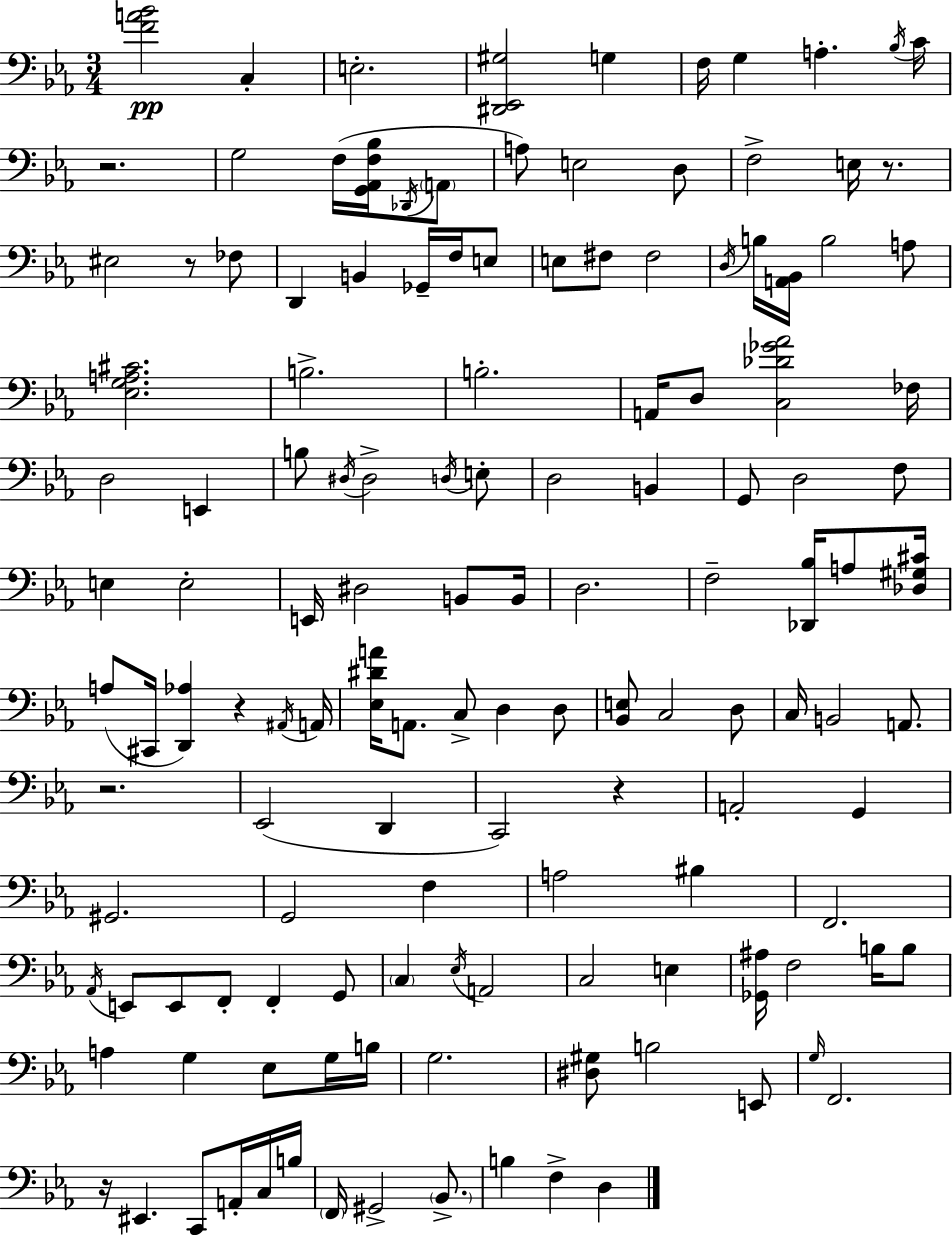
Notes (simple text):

[F4,A4,Bb4]/h C3/q E3/h. [D#2,Eb2,G#3]/h G3/q F3/s G3/q A3/q. {Bb3/s} C4/s R/h. G3/h F3/s [G2,Ab2,F3,Bb3]/s {Db2/s} A2/e A3/e E3/h D3/e F3/h E3/s R/e. E#3/h R/e Fb3/e D2/q B2/q Gb2/s F3/s E3/e E3/e F#3/e F#3/h {D3/s} B3/s [A2,Bb2]/s B3/h A3/e [Eb3,G3,A3,C#4]/h. B3/h. B3/h. A2/s D3/e [C3,Db4,Gb4,Ab4]/h Fb3/s D3/h E2/q B3/e {D#3/s} D#3/h {D3/s} E3/e D3/h B2/q G2/e D3/h F3/e E3/q E3/h E2/s D#3/h B2/e B2/s D3/h. F3/h [Db2,Bb3]/s A3/e [Db3,G#3,C#4]/s A3/e C#2/s [D2,Ab3]/q R/q {A#2/s} A2/s [Eb3,D#4,A4]/s A2/e. C3/e D3/q D3/e [Bb2,E3]/e C3/h D3/e C3/s B2/h A2/e. R/h. Eb2/h D2/q C2/h R/q A2/h G2/q G#2/h. G2/h F3/q A3/h B#3/q F2/h. {Ab2/s} E2/e E2/e F2/e F2/q G2/e C3/q {Eb3/s} A2/h C3/h E3/q [Gb2,A#3]/s F3/h B3/s B3/e A3/q G3/q Eb3/e G3/s B3/s G3/h. [D#3,G#3]/e B3/h E2/e {G3/s} F2/h. R/s E#2/q. C2/e A2/s C3/s B3/s F2/s G#2/h Bb2/e. B3/q F3/q D3/q